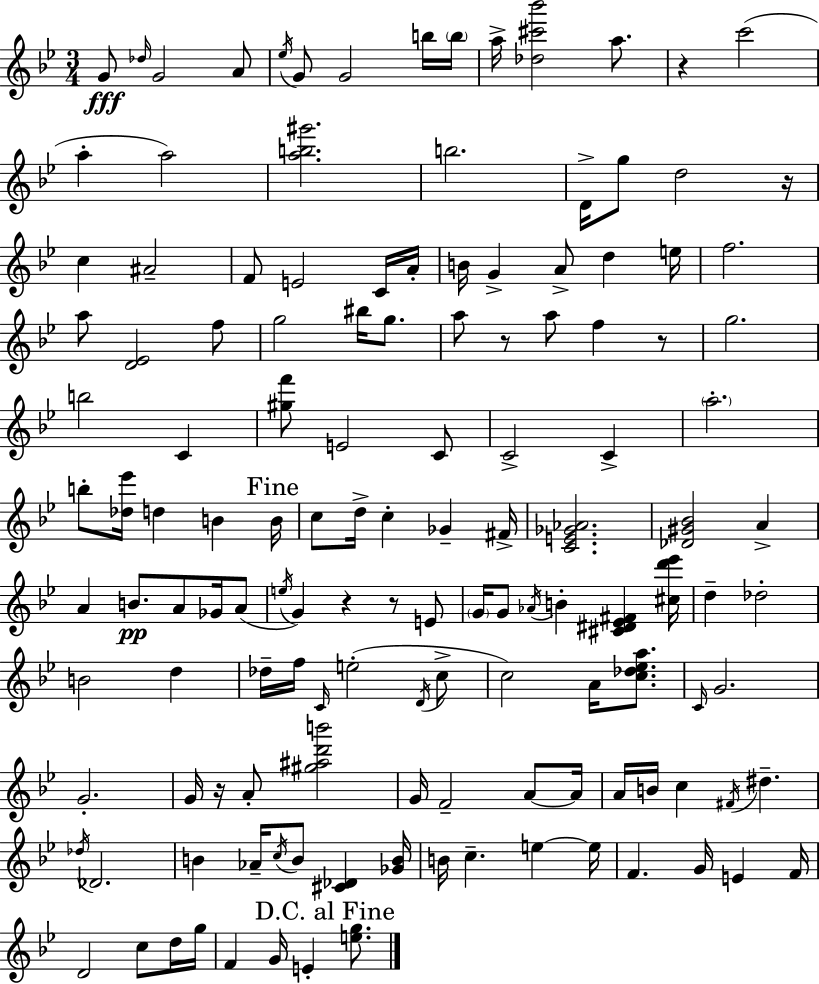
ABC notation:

X:1
T:
M:3/4
L:1/8
K:Gm
!fff!G {_d/2} G4 A | {/e/2} G G4 =b/2 =b/2 | !accent!a/2 [_d^c'b']4 a3/2 | z2 (c'4 |
.a2 a4) | [a=b^g']6 | =b6 | !accent!D/2 g d4 z/2 |
c2 !tenuto!^A4 | F =E4 C/2 .A/2 | =B/2 !accent!G2 !accent!A d2 =e/2 | f6 |
a [DE]4 f | g4 ^b/2 g3/2 | a z a f2 z | g6 |
=b4 C2 | [^gf'] =E4 C | !accent!C4 !accent!C2 | .a6 |
.=b [_de']/2 =d2 =B2 =B/2 "^Fine"| c !accent!d/2 .c2 !tenuto!_G2 !accent!^F/2 | [C=E_G_A]6 | [_D^GB]4 !accent!A2 |
A2 !pp!=B3/2 A _G/2 (A | {/=e/2} G2) z2 z =E | G/2 G {/_A/2} .=B2 [^C^DE^F]2 [^c=d'e']/2 | !tenuto!d2 ._d4 |
=B4 d2 | !tenuto!_d/2 f/2 {C/2} (.=e4 {/=D/2} !accent!c | c4) A/2 [c_dea]3/2 | {C/2} G6 |
.G6 | G/2 z/2 .A [^g^ad'=b']4 | G/2 !tenuto!F4 A- A/2 | A/2 =B/2 c2 {/^F/2} !tenuto!^d3 |
{/_d/2} _D6 | =B2 !tenuto!_A/2 {/c/2} =B [^C_D]2 [_G=B]/2 | =B/2 !tenuto!c3 =e2- =e/2 | F3 G/2 =E2 F/2 |
D4 c d/2 g/2 | F2 G/2 .=E2 [=eg]3/2 "^D.C. al Fine"|]